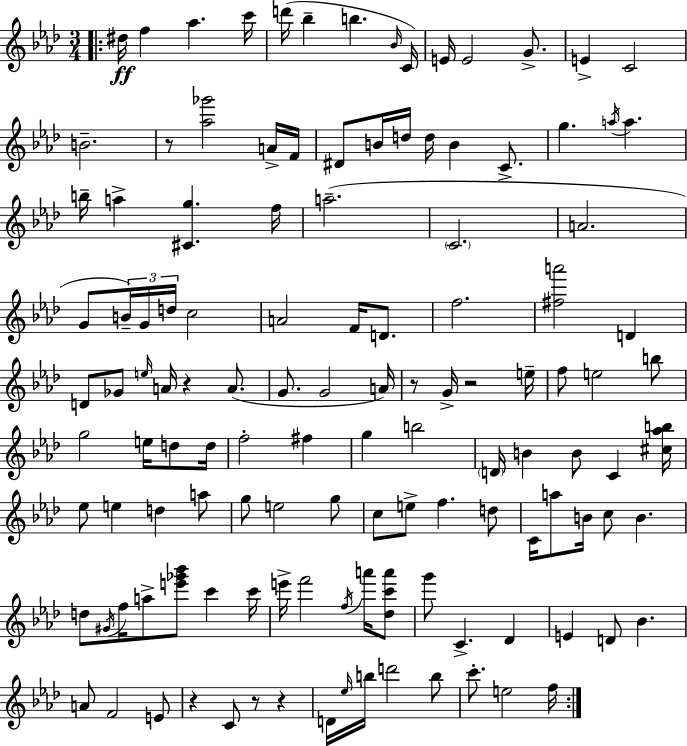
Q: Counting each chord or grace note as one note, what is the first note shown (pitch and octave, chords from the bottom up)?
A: D#5